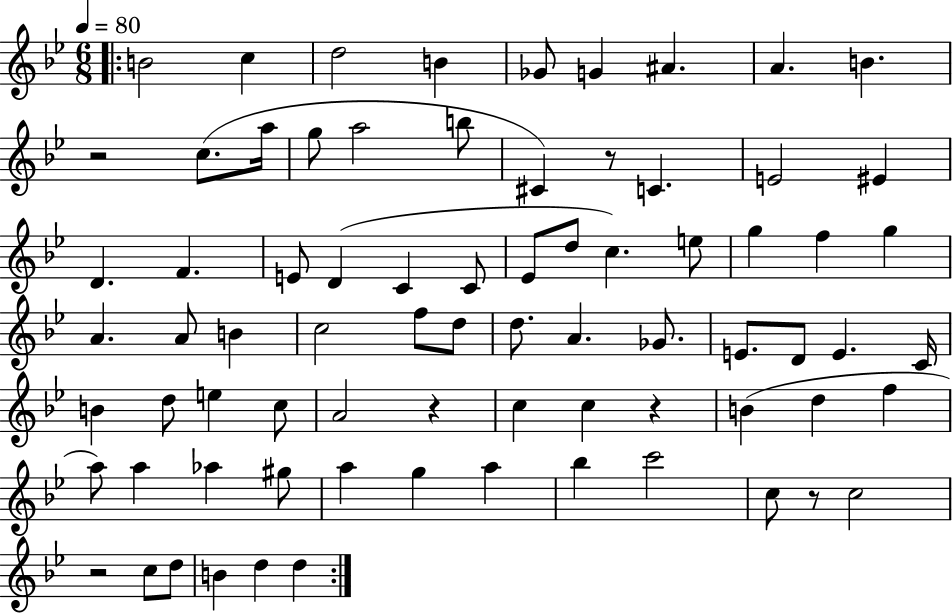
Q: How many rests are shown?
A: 6